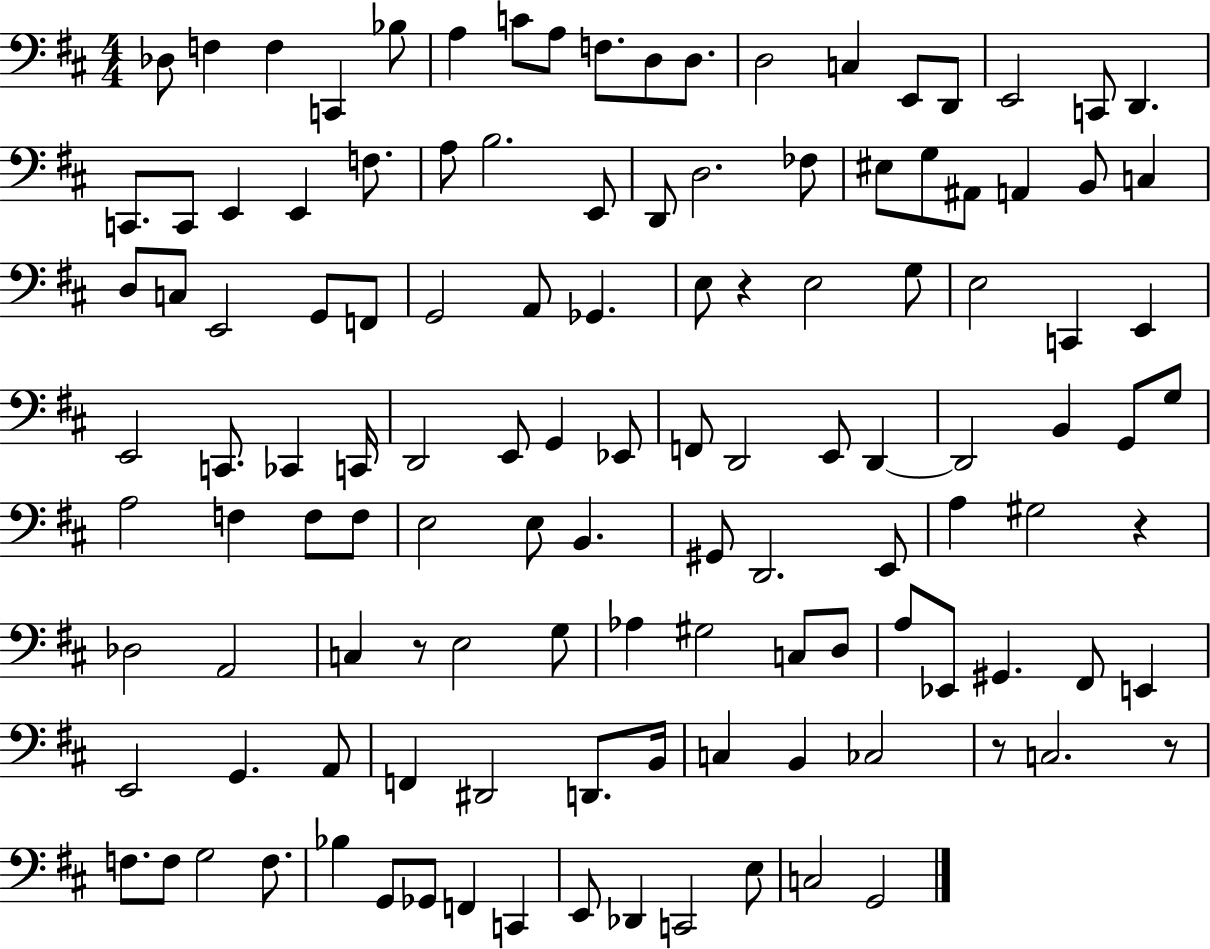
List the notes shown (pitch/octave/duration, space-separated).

Db3/e F3/q F3/q C2/q Bb3/e A3/q C4/e A3/e F3/e. D3/e D3/e. D3/h C3/q E2/e D2/e E2/h C2/e D2/q. C2/e. C2/e E2/q E2/q F3/e. A3/e B3/h. E2/e D2/e D3/h. Fb3/e E#3/e G3/e A#2/e A2/q B2/e C3/q D3/e C3/e E2/h G2/e F2/e G2/h A2/e Gb2/q. E3/e R/q E3/h G3/e E3/h C2/q E2/q E2/h C2/e. Cb2/q C2/s D2/h E2/e G2/q Eb2/e F2/e D2/h E2/e D2/q D2/h B2/q G2/e G3/e A3/h F3/q F3/e F3/e E3/h E3/e B2/q. G#2/e D2/h. E2/e A3/q G#3/h R/q Db3/h A2/h C3/q R/e E3/h G3/e Ab3/q G#3/h C3/e D3/e A3/e Eb2/e G#2/q. F#2/e E2/q E2/h G2/q. A2/e F2/q D#2/h D2/e. B2/s C3/q B2/q Cb3/h R/e C3/h. R/e F3/e. F3/e G3/h F3/e. Bb3/q G2/e Gb2/e F2/q C2/q E2/e Db2/q C2/h E3/e C3/h G2/h